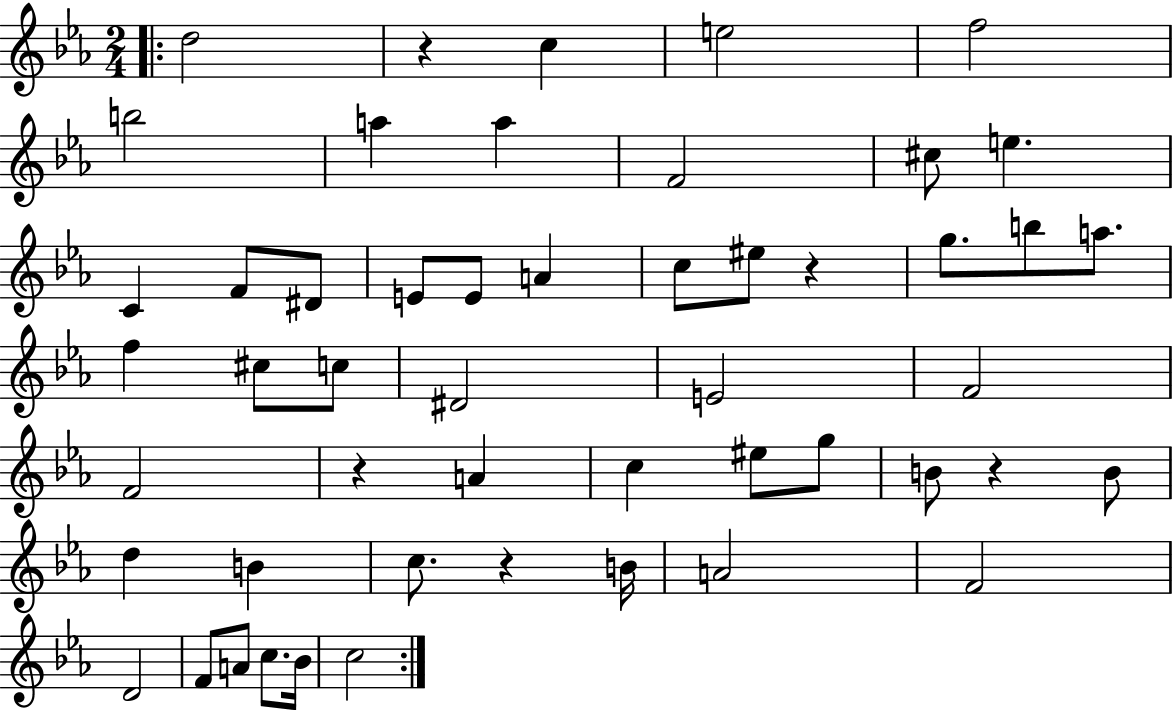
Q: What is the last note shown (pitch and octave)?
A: C5